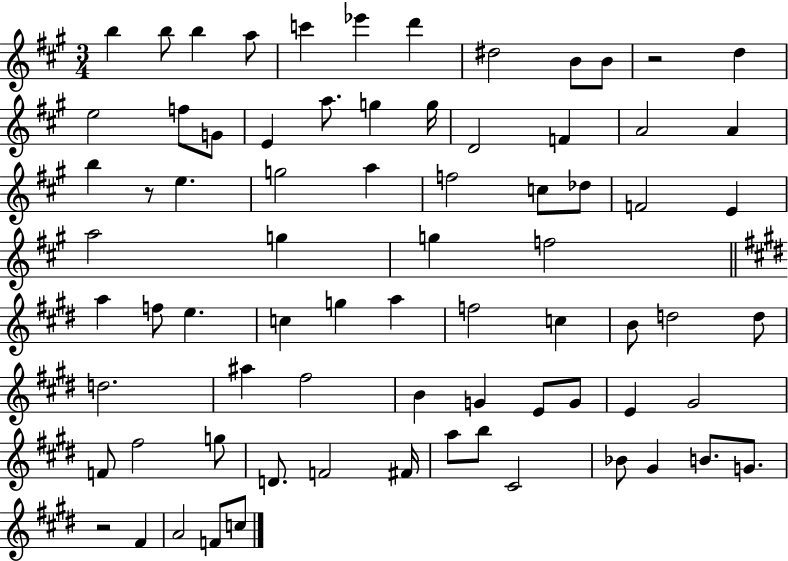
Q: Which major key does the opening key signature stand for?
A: A major